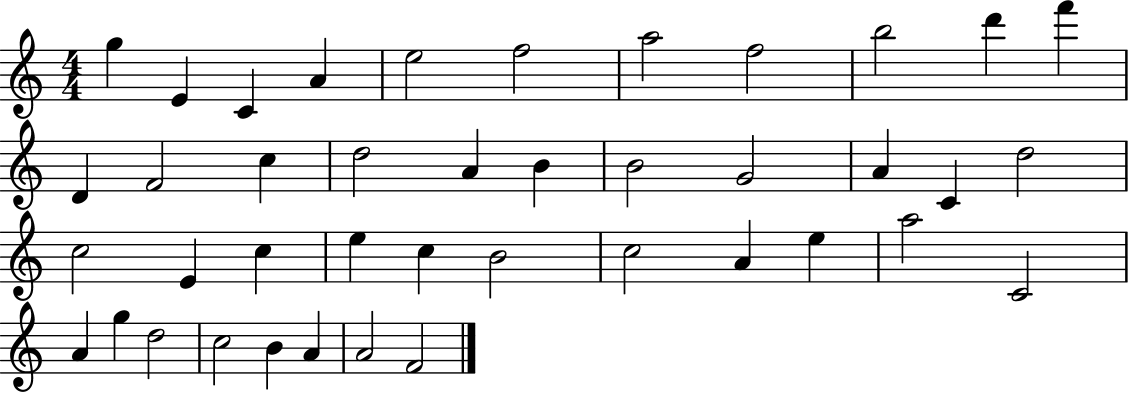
G5/q E4/q C4/q A4/q E5/h F5/h A5/h F5/h B5/h D6/q F6/q D4/q F4/h C5/q D5/h A4/q B4/q B4/h G4/h A4/q C4/q D5/h C5/h E4/q C5/q E5/q C5/q B4/h C5/h A4/q E5/q A5/h C4/h A4/q G5/q D5/h C5/h B4/q A4/q A4/h F4/h